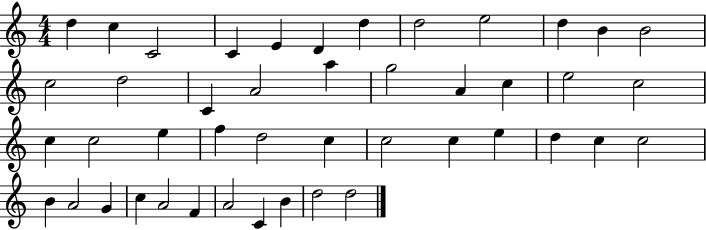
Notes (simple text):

D5/q C5/q C4/h C4/q E4/q D4/q D5/q D5/h E5/h D5/q B4/q B4/h C5/h D5/h C4/q A4/h A5/q G5/h A4/q C5/q E5/h C5/h C5/q C5/h E5/q F5/q D5/h C5/q C5/h C5/q E5/q D5/q C5/q C5/h B4/q A4/h G4/q C5/q A4/h F4/q A4/h C4/q B4/q D5/h D5/h